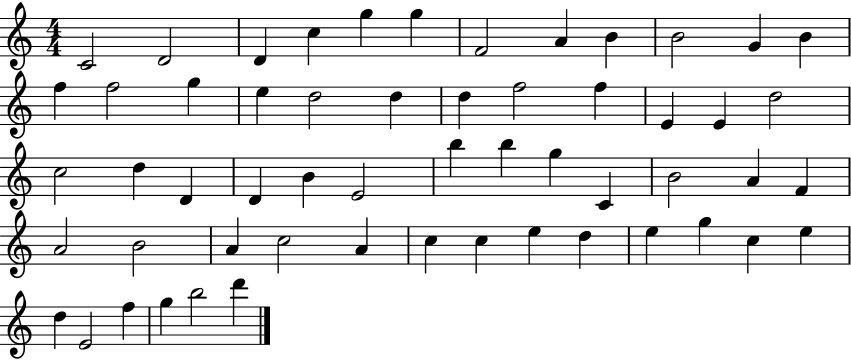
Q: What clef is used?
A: treble